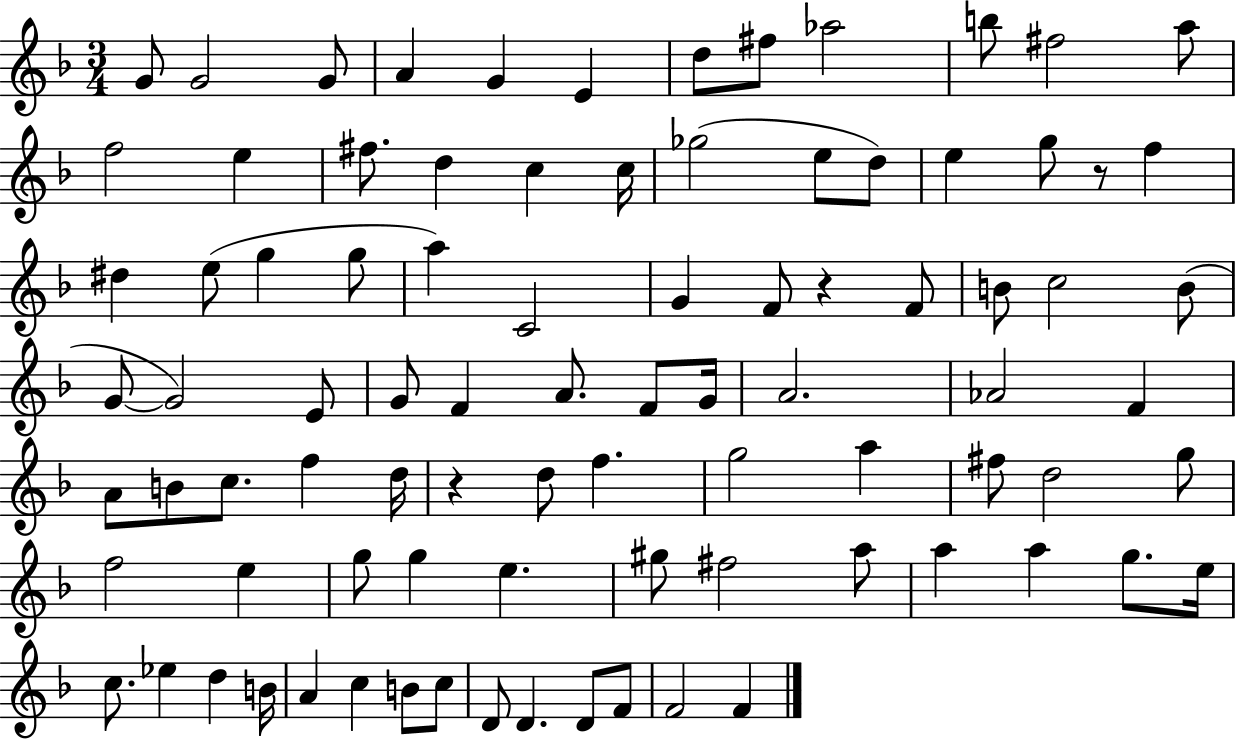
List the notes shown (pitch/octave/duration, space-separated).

G4/e G4/h G4/e A4/q G4/q E4/q D5/e F#5/e Ab5/h B5/e F#5/h A5/e F5/h E5/q F#5/e. D5/q C5/q C5/s Gb5/h E5/e D5/e E5/q G5/e R/e F5/q D#5/q E5/e G5/q G5/e A5/q C4/h G4/q F4/e R/q F4/e B4/e C5/h B4/e G4/e G4/h E4/e G4/e F4/q A4/e. F4/e G4/s A4/h. Ab4/h F4/q A4/e B4/e C5/e. F5/q D5/s R/q D5/e F5/q. G5/h A5/q F#5/e D5/h G5/e F5/h E5/q G5/e G5/q E5/q. G#5/e F#5/h A5/e A5/q A5/q G5/e. E5/s C5/e. Eb5/q D5/q B4/s A4/q C5/q B4/e C5/e D4/e D4/q. D4/e F4/e F4/h F4/q